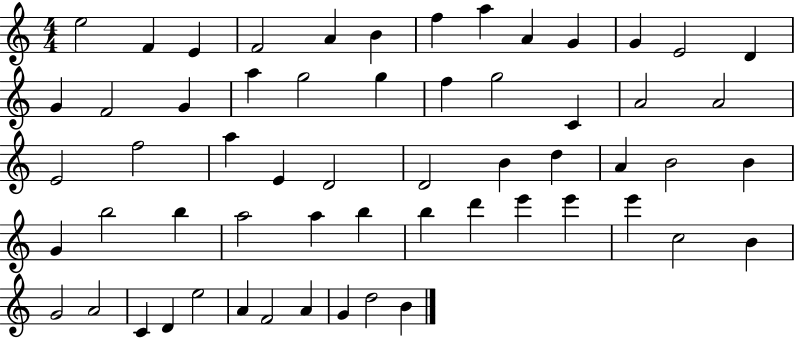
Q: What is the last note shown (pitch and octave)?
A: B4